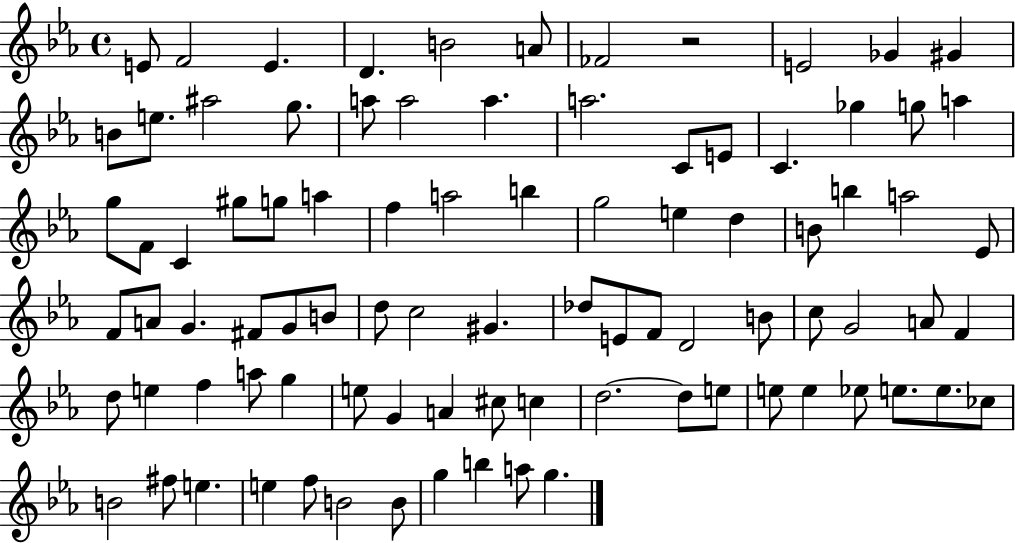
{
  \clef treble
  \time 4/4
  \defaultTimeSignature
  \key ees \major
  e'8 f'2 e'4. | d'4. b'2 a'8 | fes'2 r2 | e'2 ges'4 gis'4 | \break b'8 e''8. ais''2 g''8. | a''8 a''2 a''4. | a''2. c'8 e'8 | c'4. ges''4 g''8 a''4 | \break g''8 f'8 c'4 gis''8 g''8 a''4 | f''4 a''2 b''4 | g''2 e''4 d''4 | b'8 b''4 a''2 ees'8 | \break f'8 a'8 g'4. fis'8 g'8 b'8 | d''8 c''2 gis'4. | des''8 e'8 f'8 d'2 b'8 | c''8 g'2 a'8 f'4 | \break d''8 e''4 f''4 a''8 g''4 | e''8 g'4 a'4 cis''8 c''4 | d''2.~ d''8 e''8 | e''8 e''4 ees''8 e''8. e''8. ces''8 | \break b'2 fis''8 e''4. | e''4 f''8 b'2 b'8 | g''4 b''4 a''8 g''4. | \bar "|."
}